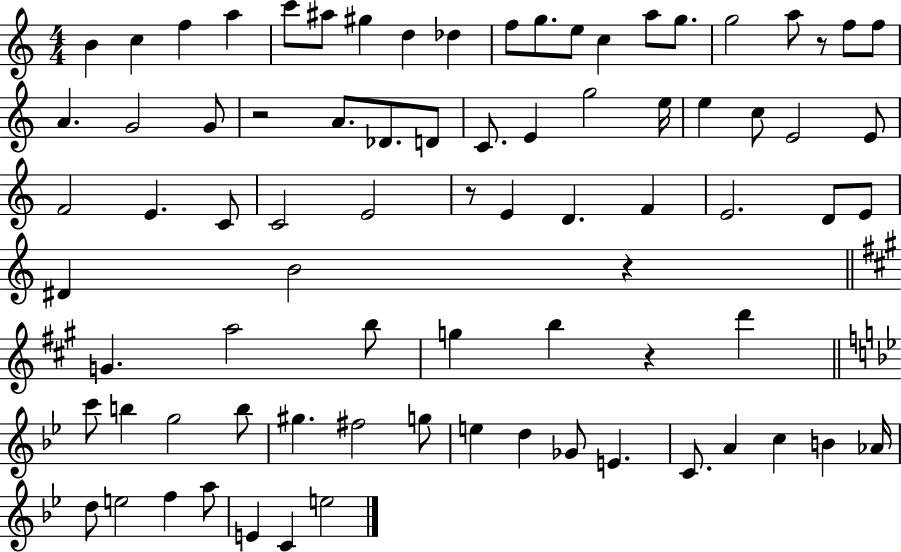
B4/q C5/q F5/q A5/q C6/e A#5/e G#5/q D5/q Db5/q F5/e G5/e. E5/e C5/q A5/e G5/e. G5/h A5/e R/e F5/e F5/e A4/q. G4/h G4/e R/h A4/e. Db4/e. D4/e C4/e. E4/q G5/h E5/s E5/q C5/e E4/h E4/e F4/h E4/q. C4/e C4/h E4/h R/e E4/q D4/q. F4/q E4/h. D4/e E4/e D#4/q B4/h R/q G4/q. A5/h B5/e G5/q B5/q R/q D6/q C6/e B5/q G5/h B5/e G#5/q. F#5/h G5/e E5/q D5/q Gb4/e E4/q. C4/e. A4/q C5/q B4/q Ab4/s D5/e E5/h F5/q A5/e E4/q C4/q E5/h